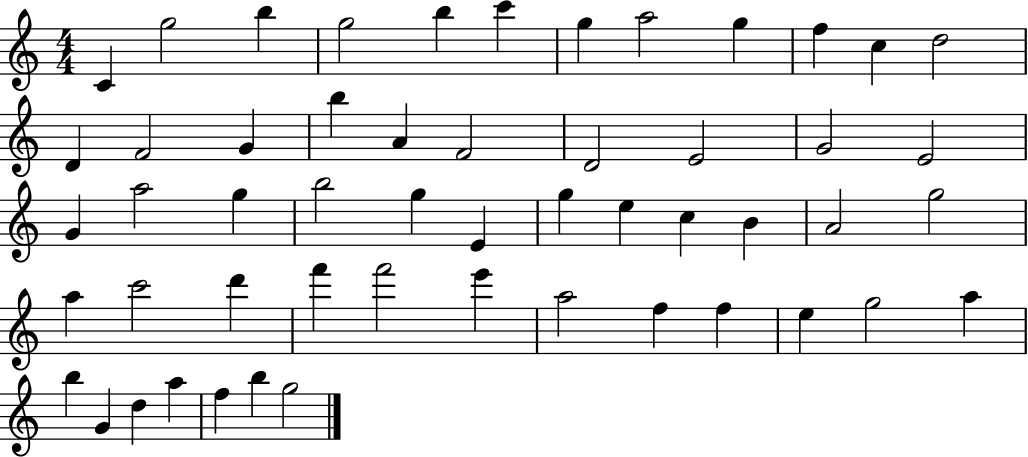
C4/q G5/h B5/q G5/h B5/q C6/q G5/q A5/h G5/q F5/q C5/q D5/h D4/q F4/h G4/q B5/q A4/q F4/h D4/h E4/h G4/h E4/h G4/q A5/h G5/q B5/h G5/q E4/q G5/q E5/q C5/q B4/q A4/h G5/h A5/q C6/h D6/q F6/q F6/h E6/q A5/h F5/q F5/q E5/q G5/h A5/q B5/q G4/q D5/q A5/q F5/q B5/q G5/h